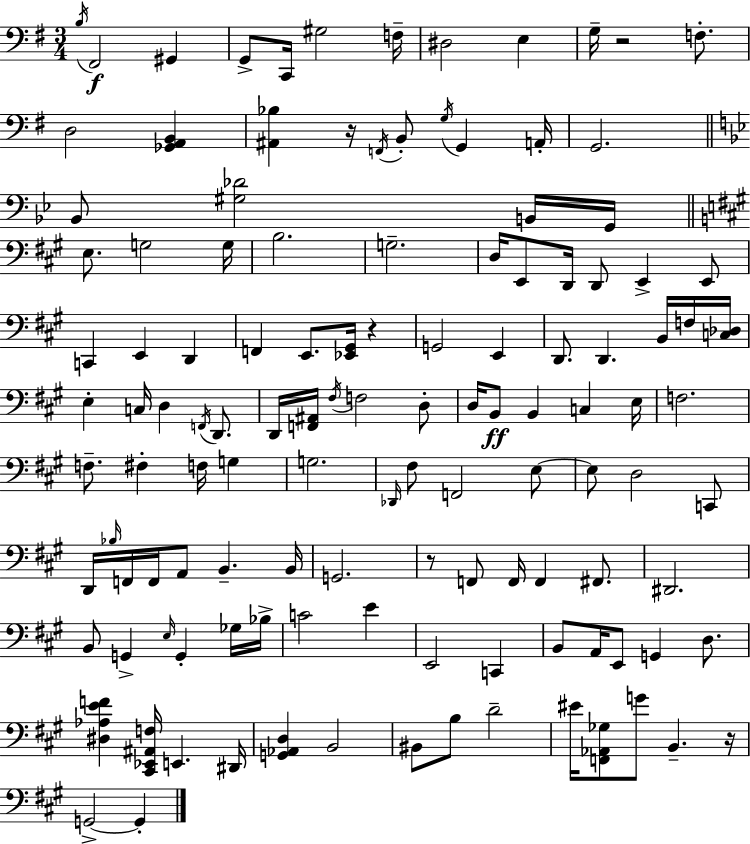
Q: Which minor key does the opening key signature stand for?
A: E minor